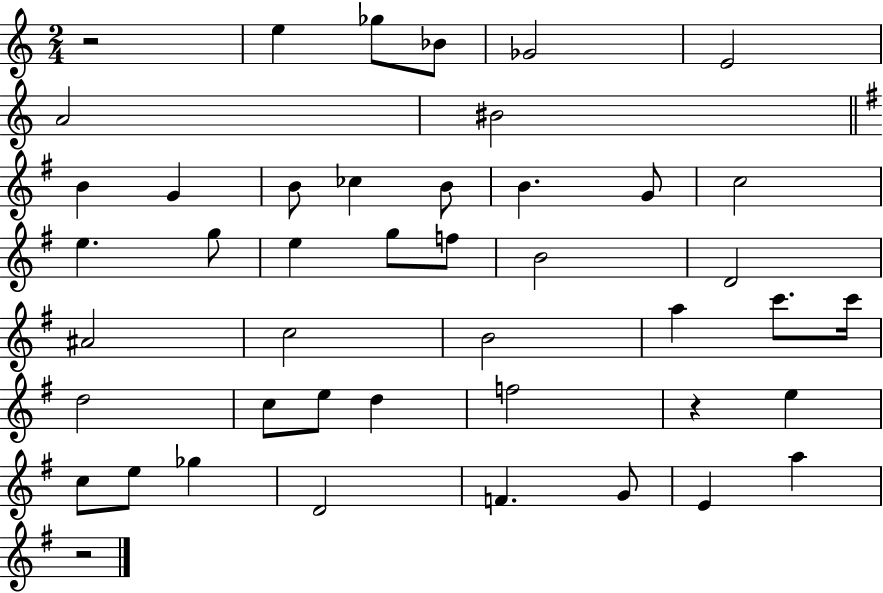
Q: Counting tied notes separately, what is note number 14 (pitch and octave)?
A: G4